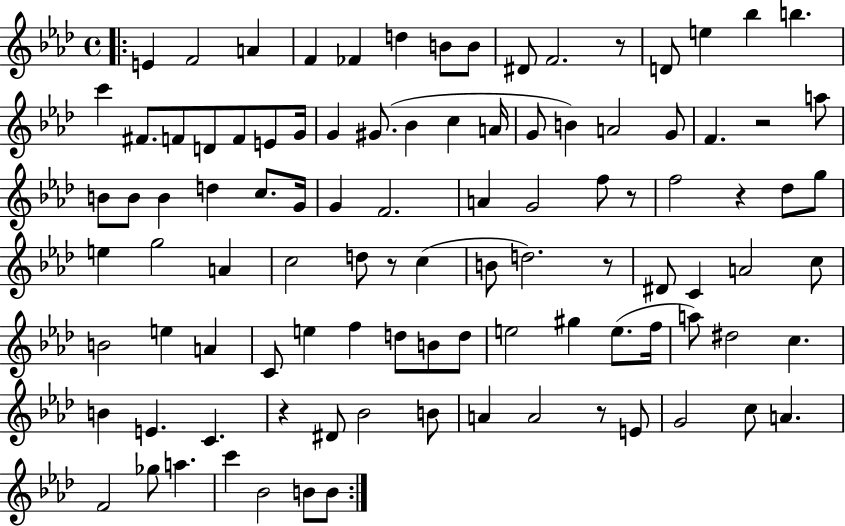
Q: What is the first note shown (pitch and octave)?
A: E4